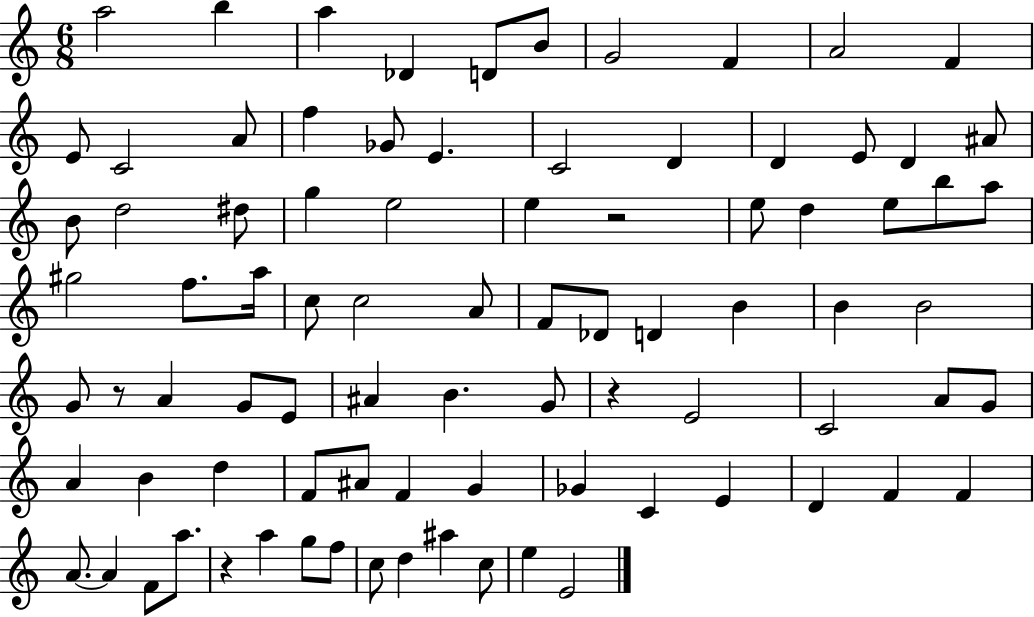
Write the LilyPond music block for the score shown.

{
  \clef treble
  \numericTimeSignature
  \time 6/8
  \key c \major
  a''2 b''4 | a''4 des'4 d'8 b'8 | g'2 f'4 | a'2 f'4 | \break e'8 c'2 a'8 | f''4 ges'8 e'4. | c'2 d'4 | d'4 e'8 d'4 ais'8 | \break b'8 d''2 dis''8 | g''4 e''2 | e''4 r2 | e''8 d''4 e''8 b''8 a''8 | \break gis''2 f''8. a''16 | c''8 c''2 a'8 | f'8 des'8 d'4 b'4 | b'4 b'2 | \break g'8 r8 a'4 g'8 e'8 | ais'4 b'4. g'8 | r4 e'2 | c'2 a'8 g'8 | \break a'4 b'4 d''4 | f'8 ais'8 f'4 g'4 | ges'4 c'4 e'4 | d'4 f'4 f'4 | \break a'8.~ a'4 f'8 a''8. | r4 a''4 g''8 f''8 | c''8 d''4 ais''4 c''8 | e''4 e'2 | \break \bar "|."
}